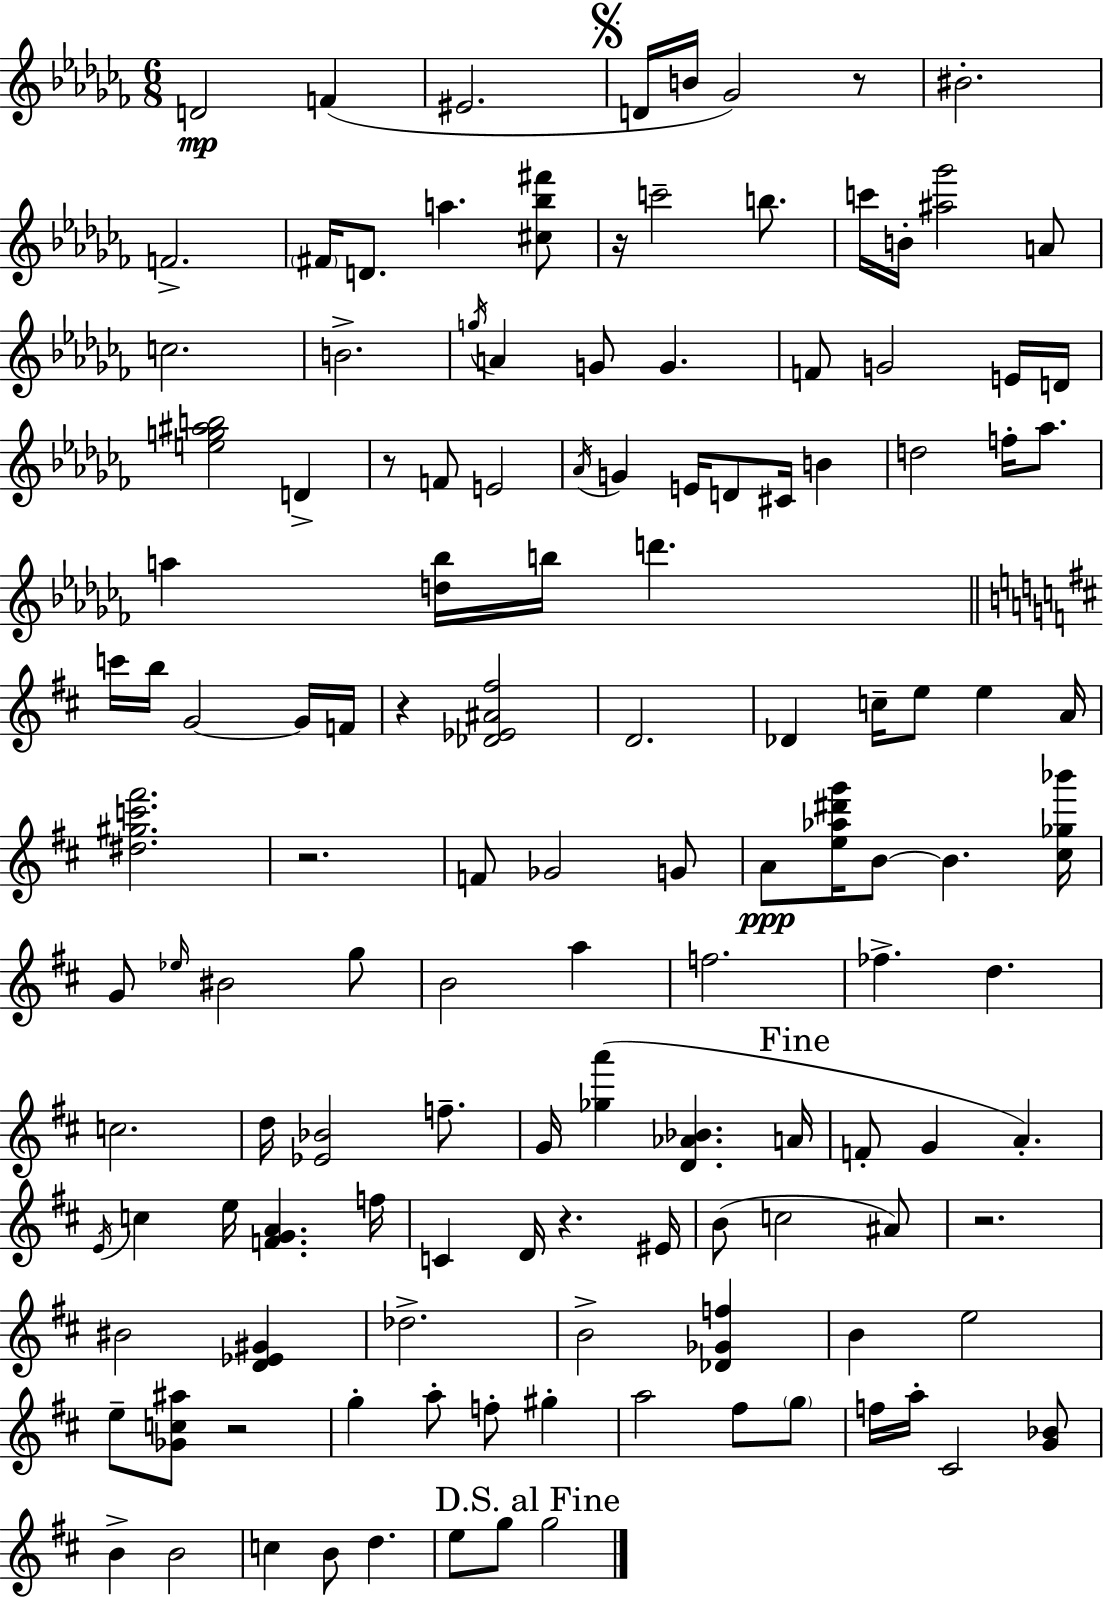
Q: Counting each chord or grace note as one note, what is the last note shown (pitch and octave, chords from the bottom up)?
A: G5